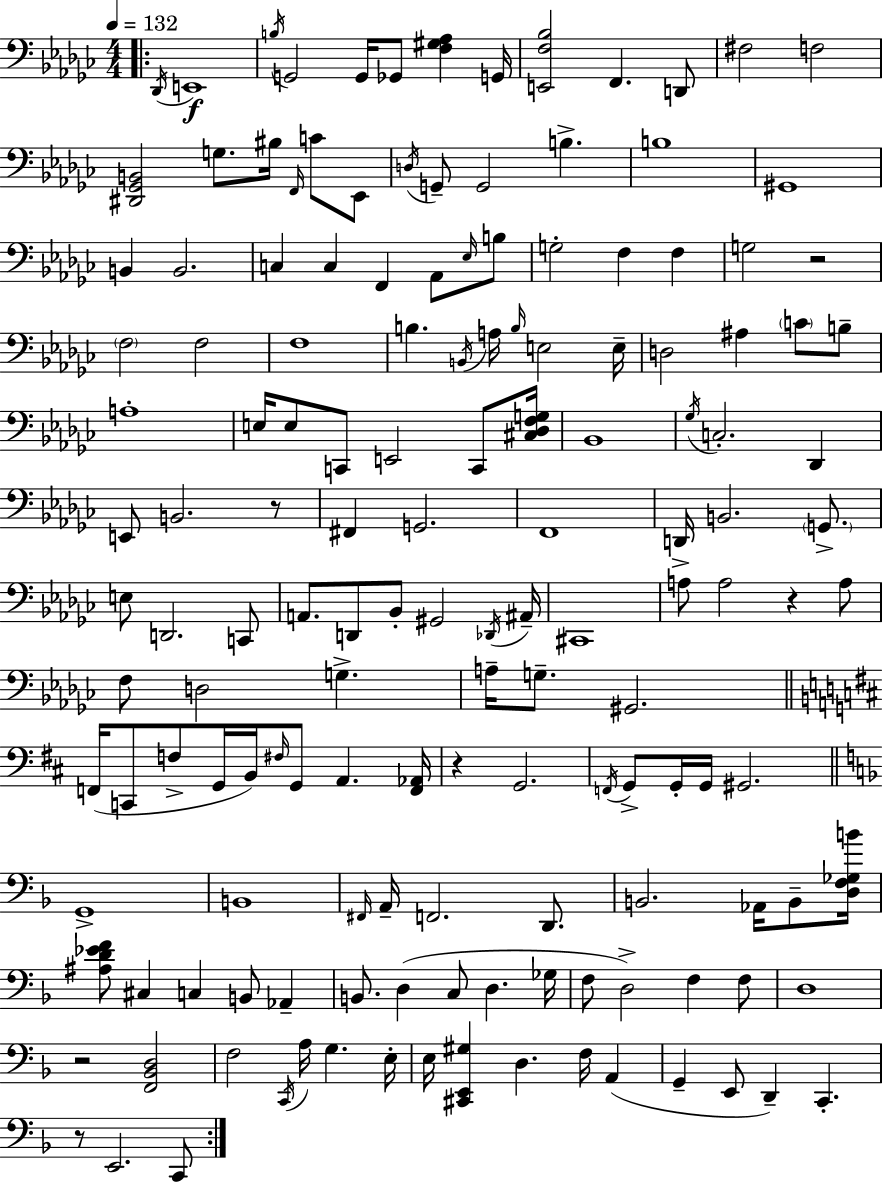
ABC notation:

X:1
T:
M:4/4
L:1/8
Q:1/4=132
K:Ebm clef=bass
|: {/D,,/2} !f!=E,,8 | {/=B,/2} =G,,4 =G,,/2 _G,, [F,^G,A,]2 =G,,/2 | [=E,,F,B,]4 F,,3 =D,, | ^F,4 =F,4 |
[^D,,G,,=B,,]4 =G,3/2 ^B,/2 {F,,/2} =C E,, | {/=D,/2} !tenuto!=G,, =G,,4 !accent!=B,3 | =B,8 | ^G,,8 |
=B,,2 =B,,6 | =C,2 =C,2 F,,2 A,, {E,/2} =B, | .=G,4 F,2 F,2 | =G,4 z4 |
F,4 F,4 | F,8 | =B,3 {/=B,,/2} =A,/2 {=B,/2} =E,4 !tenuto!=E,/2 | =D,4 ^A,2 =C !tenuto!=B, |
.=A,8 | =E,/2 =E, =C,, =E,,4 =C,, [^C,D,F,=G,]/2 | B,,8 | {/G,/2} .=C,6 D,,2 |
=E,, =B,,6 z | ^F,,2 =G,,6 | F,,8 | !accent!=D,,/2 =B,,6 !accent!=G,,3/2 |
=E, =D,,6 =C,, | =A,,3/2 =D,, .B,, ^G,,4 {/_D,,/2} !tenuto!^A,,/2 | ^C,,8 | =A, =A,4 z2 =A, |
F, =D,4 !accent!=G,3 | !tenuto!=A,/2 !tenuto!=G,3/2 ^G,,6 ||
K:Bm clef=bass
(=F,,/2 =C,, !accent!=F, G,,/2 B,,/2) {^F,/2} G,, A,,3 [=F,,_A,,]/2 | z2 G,,6 | {/=F,,/2} !accent!G,, .G,,/2 G,,/2 ^G,,6 ||
K:Dm clef=bass
!accent!G,,8 | =B,,8 | {^F,,/2} !tenuto!A,,/2 =F,,6 D,,3/2 | =B,,6 _A,,/2 !tenuto!=B,, [D,F,_G,=B]/2 |
[^A,D_EF] ^C,2 =C,2 =B,, !tenuto!_A,,2 | =B,,3/2 (D,2 C, D,3 _G,/2 | F, !accent!D,4) F,2 F, | D,8 |
z4 [F,,B,,D,]4 | F,4 {/C,,/2} A,/2 G,3 .E,/2 | E,/2 [^C,,E,,^G,]2 D,3 F,/2 (A,,2 | !tenuto!G,,2 E,, !tenuto!D,,2) .C,,3 |
z E,,6 C,, :|